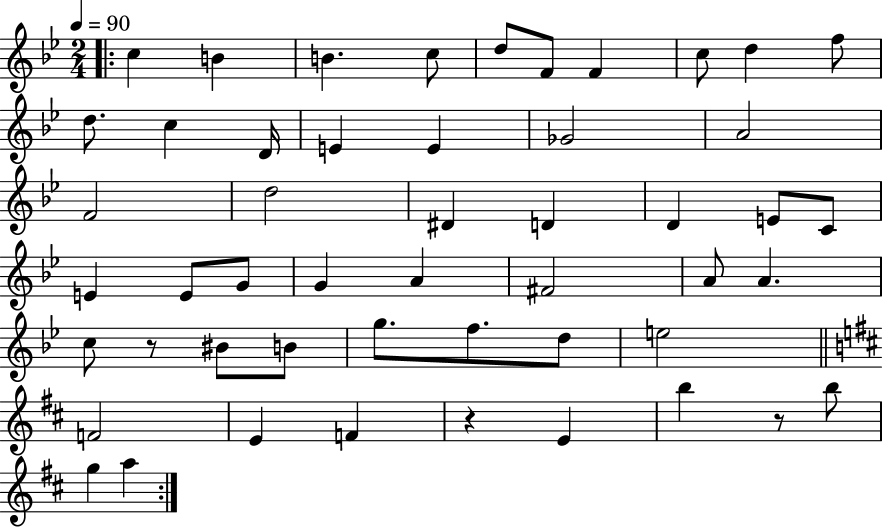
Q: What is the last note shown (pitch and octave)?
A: A5